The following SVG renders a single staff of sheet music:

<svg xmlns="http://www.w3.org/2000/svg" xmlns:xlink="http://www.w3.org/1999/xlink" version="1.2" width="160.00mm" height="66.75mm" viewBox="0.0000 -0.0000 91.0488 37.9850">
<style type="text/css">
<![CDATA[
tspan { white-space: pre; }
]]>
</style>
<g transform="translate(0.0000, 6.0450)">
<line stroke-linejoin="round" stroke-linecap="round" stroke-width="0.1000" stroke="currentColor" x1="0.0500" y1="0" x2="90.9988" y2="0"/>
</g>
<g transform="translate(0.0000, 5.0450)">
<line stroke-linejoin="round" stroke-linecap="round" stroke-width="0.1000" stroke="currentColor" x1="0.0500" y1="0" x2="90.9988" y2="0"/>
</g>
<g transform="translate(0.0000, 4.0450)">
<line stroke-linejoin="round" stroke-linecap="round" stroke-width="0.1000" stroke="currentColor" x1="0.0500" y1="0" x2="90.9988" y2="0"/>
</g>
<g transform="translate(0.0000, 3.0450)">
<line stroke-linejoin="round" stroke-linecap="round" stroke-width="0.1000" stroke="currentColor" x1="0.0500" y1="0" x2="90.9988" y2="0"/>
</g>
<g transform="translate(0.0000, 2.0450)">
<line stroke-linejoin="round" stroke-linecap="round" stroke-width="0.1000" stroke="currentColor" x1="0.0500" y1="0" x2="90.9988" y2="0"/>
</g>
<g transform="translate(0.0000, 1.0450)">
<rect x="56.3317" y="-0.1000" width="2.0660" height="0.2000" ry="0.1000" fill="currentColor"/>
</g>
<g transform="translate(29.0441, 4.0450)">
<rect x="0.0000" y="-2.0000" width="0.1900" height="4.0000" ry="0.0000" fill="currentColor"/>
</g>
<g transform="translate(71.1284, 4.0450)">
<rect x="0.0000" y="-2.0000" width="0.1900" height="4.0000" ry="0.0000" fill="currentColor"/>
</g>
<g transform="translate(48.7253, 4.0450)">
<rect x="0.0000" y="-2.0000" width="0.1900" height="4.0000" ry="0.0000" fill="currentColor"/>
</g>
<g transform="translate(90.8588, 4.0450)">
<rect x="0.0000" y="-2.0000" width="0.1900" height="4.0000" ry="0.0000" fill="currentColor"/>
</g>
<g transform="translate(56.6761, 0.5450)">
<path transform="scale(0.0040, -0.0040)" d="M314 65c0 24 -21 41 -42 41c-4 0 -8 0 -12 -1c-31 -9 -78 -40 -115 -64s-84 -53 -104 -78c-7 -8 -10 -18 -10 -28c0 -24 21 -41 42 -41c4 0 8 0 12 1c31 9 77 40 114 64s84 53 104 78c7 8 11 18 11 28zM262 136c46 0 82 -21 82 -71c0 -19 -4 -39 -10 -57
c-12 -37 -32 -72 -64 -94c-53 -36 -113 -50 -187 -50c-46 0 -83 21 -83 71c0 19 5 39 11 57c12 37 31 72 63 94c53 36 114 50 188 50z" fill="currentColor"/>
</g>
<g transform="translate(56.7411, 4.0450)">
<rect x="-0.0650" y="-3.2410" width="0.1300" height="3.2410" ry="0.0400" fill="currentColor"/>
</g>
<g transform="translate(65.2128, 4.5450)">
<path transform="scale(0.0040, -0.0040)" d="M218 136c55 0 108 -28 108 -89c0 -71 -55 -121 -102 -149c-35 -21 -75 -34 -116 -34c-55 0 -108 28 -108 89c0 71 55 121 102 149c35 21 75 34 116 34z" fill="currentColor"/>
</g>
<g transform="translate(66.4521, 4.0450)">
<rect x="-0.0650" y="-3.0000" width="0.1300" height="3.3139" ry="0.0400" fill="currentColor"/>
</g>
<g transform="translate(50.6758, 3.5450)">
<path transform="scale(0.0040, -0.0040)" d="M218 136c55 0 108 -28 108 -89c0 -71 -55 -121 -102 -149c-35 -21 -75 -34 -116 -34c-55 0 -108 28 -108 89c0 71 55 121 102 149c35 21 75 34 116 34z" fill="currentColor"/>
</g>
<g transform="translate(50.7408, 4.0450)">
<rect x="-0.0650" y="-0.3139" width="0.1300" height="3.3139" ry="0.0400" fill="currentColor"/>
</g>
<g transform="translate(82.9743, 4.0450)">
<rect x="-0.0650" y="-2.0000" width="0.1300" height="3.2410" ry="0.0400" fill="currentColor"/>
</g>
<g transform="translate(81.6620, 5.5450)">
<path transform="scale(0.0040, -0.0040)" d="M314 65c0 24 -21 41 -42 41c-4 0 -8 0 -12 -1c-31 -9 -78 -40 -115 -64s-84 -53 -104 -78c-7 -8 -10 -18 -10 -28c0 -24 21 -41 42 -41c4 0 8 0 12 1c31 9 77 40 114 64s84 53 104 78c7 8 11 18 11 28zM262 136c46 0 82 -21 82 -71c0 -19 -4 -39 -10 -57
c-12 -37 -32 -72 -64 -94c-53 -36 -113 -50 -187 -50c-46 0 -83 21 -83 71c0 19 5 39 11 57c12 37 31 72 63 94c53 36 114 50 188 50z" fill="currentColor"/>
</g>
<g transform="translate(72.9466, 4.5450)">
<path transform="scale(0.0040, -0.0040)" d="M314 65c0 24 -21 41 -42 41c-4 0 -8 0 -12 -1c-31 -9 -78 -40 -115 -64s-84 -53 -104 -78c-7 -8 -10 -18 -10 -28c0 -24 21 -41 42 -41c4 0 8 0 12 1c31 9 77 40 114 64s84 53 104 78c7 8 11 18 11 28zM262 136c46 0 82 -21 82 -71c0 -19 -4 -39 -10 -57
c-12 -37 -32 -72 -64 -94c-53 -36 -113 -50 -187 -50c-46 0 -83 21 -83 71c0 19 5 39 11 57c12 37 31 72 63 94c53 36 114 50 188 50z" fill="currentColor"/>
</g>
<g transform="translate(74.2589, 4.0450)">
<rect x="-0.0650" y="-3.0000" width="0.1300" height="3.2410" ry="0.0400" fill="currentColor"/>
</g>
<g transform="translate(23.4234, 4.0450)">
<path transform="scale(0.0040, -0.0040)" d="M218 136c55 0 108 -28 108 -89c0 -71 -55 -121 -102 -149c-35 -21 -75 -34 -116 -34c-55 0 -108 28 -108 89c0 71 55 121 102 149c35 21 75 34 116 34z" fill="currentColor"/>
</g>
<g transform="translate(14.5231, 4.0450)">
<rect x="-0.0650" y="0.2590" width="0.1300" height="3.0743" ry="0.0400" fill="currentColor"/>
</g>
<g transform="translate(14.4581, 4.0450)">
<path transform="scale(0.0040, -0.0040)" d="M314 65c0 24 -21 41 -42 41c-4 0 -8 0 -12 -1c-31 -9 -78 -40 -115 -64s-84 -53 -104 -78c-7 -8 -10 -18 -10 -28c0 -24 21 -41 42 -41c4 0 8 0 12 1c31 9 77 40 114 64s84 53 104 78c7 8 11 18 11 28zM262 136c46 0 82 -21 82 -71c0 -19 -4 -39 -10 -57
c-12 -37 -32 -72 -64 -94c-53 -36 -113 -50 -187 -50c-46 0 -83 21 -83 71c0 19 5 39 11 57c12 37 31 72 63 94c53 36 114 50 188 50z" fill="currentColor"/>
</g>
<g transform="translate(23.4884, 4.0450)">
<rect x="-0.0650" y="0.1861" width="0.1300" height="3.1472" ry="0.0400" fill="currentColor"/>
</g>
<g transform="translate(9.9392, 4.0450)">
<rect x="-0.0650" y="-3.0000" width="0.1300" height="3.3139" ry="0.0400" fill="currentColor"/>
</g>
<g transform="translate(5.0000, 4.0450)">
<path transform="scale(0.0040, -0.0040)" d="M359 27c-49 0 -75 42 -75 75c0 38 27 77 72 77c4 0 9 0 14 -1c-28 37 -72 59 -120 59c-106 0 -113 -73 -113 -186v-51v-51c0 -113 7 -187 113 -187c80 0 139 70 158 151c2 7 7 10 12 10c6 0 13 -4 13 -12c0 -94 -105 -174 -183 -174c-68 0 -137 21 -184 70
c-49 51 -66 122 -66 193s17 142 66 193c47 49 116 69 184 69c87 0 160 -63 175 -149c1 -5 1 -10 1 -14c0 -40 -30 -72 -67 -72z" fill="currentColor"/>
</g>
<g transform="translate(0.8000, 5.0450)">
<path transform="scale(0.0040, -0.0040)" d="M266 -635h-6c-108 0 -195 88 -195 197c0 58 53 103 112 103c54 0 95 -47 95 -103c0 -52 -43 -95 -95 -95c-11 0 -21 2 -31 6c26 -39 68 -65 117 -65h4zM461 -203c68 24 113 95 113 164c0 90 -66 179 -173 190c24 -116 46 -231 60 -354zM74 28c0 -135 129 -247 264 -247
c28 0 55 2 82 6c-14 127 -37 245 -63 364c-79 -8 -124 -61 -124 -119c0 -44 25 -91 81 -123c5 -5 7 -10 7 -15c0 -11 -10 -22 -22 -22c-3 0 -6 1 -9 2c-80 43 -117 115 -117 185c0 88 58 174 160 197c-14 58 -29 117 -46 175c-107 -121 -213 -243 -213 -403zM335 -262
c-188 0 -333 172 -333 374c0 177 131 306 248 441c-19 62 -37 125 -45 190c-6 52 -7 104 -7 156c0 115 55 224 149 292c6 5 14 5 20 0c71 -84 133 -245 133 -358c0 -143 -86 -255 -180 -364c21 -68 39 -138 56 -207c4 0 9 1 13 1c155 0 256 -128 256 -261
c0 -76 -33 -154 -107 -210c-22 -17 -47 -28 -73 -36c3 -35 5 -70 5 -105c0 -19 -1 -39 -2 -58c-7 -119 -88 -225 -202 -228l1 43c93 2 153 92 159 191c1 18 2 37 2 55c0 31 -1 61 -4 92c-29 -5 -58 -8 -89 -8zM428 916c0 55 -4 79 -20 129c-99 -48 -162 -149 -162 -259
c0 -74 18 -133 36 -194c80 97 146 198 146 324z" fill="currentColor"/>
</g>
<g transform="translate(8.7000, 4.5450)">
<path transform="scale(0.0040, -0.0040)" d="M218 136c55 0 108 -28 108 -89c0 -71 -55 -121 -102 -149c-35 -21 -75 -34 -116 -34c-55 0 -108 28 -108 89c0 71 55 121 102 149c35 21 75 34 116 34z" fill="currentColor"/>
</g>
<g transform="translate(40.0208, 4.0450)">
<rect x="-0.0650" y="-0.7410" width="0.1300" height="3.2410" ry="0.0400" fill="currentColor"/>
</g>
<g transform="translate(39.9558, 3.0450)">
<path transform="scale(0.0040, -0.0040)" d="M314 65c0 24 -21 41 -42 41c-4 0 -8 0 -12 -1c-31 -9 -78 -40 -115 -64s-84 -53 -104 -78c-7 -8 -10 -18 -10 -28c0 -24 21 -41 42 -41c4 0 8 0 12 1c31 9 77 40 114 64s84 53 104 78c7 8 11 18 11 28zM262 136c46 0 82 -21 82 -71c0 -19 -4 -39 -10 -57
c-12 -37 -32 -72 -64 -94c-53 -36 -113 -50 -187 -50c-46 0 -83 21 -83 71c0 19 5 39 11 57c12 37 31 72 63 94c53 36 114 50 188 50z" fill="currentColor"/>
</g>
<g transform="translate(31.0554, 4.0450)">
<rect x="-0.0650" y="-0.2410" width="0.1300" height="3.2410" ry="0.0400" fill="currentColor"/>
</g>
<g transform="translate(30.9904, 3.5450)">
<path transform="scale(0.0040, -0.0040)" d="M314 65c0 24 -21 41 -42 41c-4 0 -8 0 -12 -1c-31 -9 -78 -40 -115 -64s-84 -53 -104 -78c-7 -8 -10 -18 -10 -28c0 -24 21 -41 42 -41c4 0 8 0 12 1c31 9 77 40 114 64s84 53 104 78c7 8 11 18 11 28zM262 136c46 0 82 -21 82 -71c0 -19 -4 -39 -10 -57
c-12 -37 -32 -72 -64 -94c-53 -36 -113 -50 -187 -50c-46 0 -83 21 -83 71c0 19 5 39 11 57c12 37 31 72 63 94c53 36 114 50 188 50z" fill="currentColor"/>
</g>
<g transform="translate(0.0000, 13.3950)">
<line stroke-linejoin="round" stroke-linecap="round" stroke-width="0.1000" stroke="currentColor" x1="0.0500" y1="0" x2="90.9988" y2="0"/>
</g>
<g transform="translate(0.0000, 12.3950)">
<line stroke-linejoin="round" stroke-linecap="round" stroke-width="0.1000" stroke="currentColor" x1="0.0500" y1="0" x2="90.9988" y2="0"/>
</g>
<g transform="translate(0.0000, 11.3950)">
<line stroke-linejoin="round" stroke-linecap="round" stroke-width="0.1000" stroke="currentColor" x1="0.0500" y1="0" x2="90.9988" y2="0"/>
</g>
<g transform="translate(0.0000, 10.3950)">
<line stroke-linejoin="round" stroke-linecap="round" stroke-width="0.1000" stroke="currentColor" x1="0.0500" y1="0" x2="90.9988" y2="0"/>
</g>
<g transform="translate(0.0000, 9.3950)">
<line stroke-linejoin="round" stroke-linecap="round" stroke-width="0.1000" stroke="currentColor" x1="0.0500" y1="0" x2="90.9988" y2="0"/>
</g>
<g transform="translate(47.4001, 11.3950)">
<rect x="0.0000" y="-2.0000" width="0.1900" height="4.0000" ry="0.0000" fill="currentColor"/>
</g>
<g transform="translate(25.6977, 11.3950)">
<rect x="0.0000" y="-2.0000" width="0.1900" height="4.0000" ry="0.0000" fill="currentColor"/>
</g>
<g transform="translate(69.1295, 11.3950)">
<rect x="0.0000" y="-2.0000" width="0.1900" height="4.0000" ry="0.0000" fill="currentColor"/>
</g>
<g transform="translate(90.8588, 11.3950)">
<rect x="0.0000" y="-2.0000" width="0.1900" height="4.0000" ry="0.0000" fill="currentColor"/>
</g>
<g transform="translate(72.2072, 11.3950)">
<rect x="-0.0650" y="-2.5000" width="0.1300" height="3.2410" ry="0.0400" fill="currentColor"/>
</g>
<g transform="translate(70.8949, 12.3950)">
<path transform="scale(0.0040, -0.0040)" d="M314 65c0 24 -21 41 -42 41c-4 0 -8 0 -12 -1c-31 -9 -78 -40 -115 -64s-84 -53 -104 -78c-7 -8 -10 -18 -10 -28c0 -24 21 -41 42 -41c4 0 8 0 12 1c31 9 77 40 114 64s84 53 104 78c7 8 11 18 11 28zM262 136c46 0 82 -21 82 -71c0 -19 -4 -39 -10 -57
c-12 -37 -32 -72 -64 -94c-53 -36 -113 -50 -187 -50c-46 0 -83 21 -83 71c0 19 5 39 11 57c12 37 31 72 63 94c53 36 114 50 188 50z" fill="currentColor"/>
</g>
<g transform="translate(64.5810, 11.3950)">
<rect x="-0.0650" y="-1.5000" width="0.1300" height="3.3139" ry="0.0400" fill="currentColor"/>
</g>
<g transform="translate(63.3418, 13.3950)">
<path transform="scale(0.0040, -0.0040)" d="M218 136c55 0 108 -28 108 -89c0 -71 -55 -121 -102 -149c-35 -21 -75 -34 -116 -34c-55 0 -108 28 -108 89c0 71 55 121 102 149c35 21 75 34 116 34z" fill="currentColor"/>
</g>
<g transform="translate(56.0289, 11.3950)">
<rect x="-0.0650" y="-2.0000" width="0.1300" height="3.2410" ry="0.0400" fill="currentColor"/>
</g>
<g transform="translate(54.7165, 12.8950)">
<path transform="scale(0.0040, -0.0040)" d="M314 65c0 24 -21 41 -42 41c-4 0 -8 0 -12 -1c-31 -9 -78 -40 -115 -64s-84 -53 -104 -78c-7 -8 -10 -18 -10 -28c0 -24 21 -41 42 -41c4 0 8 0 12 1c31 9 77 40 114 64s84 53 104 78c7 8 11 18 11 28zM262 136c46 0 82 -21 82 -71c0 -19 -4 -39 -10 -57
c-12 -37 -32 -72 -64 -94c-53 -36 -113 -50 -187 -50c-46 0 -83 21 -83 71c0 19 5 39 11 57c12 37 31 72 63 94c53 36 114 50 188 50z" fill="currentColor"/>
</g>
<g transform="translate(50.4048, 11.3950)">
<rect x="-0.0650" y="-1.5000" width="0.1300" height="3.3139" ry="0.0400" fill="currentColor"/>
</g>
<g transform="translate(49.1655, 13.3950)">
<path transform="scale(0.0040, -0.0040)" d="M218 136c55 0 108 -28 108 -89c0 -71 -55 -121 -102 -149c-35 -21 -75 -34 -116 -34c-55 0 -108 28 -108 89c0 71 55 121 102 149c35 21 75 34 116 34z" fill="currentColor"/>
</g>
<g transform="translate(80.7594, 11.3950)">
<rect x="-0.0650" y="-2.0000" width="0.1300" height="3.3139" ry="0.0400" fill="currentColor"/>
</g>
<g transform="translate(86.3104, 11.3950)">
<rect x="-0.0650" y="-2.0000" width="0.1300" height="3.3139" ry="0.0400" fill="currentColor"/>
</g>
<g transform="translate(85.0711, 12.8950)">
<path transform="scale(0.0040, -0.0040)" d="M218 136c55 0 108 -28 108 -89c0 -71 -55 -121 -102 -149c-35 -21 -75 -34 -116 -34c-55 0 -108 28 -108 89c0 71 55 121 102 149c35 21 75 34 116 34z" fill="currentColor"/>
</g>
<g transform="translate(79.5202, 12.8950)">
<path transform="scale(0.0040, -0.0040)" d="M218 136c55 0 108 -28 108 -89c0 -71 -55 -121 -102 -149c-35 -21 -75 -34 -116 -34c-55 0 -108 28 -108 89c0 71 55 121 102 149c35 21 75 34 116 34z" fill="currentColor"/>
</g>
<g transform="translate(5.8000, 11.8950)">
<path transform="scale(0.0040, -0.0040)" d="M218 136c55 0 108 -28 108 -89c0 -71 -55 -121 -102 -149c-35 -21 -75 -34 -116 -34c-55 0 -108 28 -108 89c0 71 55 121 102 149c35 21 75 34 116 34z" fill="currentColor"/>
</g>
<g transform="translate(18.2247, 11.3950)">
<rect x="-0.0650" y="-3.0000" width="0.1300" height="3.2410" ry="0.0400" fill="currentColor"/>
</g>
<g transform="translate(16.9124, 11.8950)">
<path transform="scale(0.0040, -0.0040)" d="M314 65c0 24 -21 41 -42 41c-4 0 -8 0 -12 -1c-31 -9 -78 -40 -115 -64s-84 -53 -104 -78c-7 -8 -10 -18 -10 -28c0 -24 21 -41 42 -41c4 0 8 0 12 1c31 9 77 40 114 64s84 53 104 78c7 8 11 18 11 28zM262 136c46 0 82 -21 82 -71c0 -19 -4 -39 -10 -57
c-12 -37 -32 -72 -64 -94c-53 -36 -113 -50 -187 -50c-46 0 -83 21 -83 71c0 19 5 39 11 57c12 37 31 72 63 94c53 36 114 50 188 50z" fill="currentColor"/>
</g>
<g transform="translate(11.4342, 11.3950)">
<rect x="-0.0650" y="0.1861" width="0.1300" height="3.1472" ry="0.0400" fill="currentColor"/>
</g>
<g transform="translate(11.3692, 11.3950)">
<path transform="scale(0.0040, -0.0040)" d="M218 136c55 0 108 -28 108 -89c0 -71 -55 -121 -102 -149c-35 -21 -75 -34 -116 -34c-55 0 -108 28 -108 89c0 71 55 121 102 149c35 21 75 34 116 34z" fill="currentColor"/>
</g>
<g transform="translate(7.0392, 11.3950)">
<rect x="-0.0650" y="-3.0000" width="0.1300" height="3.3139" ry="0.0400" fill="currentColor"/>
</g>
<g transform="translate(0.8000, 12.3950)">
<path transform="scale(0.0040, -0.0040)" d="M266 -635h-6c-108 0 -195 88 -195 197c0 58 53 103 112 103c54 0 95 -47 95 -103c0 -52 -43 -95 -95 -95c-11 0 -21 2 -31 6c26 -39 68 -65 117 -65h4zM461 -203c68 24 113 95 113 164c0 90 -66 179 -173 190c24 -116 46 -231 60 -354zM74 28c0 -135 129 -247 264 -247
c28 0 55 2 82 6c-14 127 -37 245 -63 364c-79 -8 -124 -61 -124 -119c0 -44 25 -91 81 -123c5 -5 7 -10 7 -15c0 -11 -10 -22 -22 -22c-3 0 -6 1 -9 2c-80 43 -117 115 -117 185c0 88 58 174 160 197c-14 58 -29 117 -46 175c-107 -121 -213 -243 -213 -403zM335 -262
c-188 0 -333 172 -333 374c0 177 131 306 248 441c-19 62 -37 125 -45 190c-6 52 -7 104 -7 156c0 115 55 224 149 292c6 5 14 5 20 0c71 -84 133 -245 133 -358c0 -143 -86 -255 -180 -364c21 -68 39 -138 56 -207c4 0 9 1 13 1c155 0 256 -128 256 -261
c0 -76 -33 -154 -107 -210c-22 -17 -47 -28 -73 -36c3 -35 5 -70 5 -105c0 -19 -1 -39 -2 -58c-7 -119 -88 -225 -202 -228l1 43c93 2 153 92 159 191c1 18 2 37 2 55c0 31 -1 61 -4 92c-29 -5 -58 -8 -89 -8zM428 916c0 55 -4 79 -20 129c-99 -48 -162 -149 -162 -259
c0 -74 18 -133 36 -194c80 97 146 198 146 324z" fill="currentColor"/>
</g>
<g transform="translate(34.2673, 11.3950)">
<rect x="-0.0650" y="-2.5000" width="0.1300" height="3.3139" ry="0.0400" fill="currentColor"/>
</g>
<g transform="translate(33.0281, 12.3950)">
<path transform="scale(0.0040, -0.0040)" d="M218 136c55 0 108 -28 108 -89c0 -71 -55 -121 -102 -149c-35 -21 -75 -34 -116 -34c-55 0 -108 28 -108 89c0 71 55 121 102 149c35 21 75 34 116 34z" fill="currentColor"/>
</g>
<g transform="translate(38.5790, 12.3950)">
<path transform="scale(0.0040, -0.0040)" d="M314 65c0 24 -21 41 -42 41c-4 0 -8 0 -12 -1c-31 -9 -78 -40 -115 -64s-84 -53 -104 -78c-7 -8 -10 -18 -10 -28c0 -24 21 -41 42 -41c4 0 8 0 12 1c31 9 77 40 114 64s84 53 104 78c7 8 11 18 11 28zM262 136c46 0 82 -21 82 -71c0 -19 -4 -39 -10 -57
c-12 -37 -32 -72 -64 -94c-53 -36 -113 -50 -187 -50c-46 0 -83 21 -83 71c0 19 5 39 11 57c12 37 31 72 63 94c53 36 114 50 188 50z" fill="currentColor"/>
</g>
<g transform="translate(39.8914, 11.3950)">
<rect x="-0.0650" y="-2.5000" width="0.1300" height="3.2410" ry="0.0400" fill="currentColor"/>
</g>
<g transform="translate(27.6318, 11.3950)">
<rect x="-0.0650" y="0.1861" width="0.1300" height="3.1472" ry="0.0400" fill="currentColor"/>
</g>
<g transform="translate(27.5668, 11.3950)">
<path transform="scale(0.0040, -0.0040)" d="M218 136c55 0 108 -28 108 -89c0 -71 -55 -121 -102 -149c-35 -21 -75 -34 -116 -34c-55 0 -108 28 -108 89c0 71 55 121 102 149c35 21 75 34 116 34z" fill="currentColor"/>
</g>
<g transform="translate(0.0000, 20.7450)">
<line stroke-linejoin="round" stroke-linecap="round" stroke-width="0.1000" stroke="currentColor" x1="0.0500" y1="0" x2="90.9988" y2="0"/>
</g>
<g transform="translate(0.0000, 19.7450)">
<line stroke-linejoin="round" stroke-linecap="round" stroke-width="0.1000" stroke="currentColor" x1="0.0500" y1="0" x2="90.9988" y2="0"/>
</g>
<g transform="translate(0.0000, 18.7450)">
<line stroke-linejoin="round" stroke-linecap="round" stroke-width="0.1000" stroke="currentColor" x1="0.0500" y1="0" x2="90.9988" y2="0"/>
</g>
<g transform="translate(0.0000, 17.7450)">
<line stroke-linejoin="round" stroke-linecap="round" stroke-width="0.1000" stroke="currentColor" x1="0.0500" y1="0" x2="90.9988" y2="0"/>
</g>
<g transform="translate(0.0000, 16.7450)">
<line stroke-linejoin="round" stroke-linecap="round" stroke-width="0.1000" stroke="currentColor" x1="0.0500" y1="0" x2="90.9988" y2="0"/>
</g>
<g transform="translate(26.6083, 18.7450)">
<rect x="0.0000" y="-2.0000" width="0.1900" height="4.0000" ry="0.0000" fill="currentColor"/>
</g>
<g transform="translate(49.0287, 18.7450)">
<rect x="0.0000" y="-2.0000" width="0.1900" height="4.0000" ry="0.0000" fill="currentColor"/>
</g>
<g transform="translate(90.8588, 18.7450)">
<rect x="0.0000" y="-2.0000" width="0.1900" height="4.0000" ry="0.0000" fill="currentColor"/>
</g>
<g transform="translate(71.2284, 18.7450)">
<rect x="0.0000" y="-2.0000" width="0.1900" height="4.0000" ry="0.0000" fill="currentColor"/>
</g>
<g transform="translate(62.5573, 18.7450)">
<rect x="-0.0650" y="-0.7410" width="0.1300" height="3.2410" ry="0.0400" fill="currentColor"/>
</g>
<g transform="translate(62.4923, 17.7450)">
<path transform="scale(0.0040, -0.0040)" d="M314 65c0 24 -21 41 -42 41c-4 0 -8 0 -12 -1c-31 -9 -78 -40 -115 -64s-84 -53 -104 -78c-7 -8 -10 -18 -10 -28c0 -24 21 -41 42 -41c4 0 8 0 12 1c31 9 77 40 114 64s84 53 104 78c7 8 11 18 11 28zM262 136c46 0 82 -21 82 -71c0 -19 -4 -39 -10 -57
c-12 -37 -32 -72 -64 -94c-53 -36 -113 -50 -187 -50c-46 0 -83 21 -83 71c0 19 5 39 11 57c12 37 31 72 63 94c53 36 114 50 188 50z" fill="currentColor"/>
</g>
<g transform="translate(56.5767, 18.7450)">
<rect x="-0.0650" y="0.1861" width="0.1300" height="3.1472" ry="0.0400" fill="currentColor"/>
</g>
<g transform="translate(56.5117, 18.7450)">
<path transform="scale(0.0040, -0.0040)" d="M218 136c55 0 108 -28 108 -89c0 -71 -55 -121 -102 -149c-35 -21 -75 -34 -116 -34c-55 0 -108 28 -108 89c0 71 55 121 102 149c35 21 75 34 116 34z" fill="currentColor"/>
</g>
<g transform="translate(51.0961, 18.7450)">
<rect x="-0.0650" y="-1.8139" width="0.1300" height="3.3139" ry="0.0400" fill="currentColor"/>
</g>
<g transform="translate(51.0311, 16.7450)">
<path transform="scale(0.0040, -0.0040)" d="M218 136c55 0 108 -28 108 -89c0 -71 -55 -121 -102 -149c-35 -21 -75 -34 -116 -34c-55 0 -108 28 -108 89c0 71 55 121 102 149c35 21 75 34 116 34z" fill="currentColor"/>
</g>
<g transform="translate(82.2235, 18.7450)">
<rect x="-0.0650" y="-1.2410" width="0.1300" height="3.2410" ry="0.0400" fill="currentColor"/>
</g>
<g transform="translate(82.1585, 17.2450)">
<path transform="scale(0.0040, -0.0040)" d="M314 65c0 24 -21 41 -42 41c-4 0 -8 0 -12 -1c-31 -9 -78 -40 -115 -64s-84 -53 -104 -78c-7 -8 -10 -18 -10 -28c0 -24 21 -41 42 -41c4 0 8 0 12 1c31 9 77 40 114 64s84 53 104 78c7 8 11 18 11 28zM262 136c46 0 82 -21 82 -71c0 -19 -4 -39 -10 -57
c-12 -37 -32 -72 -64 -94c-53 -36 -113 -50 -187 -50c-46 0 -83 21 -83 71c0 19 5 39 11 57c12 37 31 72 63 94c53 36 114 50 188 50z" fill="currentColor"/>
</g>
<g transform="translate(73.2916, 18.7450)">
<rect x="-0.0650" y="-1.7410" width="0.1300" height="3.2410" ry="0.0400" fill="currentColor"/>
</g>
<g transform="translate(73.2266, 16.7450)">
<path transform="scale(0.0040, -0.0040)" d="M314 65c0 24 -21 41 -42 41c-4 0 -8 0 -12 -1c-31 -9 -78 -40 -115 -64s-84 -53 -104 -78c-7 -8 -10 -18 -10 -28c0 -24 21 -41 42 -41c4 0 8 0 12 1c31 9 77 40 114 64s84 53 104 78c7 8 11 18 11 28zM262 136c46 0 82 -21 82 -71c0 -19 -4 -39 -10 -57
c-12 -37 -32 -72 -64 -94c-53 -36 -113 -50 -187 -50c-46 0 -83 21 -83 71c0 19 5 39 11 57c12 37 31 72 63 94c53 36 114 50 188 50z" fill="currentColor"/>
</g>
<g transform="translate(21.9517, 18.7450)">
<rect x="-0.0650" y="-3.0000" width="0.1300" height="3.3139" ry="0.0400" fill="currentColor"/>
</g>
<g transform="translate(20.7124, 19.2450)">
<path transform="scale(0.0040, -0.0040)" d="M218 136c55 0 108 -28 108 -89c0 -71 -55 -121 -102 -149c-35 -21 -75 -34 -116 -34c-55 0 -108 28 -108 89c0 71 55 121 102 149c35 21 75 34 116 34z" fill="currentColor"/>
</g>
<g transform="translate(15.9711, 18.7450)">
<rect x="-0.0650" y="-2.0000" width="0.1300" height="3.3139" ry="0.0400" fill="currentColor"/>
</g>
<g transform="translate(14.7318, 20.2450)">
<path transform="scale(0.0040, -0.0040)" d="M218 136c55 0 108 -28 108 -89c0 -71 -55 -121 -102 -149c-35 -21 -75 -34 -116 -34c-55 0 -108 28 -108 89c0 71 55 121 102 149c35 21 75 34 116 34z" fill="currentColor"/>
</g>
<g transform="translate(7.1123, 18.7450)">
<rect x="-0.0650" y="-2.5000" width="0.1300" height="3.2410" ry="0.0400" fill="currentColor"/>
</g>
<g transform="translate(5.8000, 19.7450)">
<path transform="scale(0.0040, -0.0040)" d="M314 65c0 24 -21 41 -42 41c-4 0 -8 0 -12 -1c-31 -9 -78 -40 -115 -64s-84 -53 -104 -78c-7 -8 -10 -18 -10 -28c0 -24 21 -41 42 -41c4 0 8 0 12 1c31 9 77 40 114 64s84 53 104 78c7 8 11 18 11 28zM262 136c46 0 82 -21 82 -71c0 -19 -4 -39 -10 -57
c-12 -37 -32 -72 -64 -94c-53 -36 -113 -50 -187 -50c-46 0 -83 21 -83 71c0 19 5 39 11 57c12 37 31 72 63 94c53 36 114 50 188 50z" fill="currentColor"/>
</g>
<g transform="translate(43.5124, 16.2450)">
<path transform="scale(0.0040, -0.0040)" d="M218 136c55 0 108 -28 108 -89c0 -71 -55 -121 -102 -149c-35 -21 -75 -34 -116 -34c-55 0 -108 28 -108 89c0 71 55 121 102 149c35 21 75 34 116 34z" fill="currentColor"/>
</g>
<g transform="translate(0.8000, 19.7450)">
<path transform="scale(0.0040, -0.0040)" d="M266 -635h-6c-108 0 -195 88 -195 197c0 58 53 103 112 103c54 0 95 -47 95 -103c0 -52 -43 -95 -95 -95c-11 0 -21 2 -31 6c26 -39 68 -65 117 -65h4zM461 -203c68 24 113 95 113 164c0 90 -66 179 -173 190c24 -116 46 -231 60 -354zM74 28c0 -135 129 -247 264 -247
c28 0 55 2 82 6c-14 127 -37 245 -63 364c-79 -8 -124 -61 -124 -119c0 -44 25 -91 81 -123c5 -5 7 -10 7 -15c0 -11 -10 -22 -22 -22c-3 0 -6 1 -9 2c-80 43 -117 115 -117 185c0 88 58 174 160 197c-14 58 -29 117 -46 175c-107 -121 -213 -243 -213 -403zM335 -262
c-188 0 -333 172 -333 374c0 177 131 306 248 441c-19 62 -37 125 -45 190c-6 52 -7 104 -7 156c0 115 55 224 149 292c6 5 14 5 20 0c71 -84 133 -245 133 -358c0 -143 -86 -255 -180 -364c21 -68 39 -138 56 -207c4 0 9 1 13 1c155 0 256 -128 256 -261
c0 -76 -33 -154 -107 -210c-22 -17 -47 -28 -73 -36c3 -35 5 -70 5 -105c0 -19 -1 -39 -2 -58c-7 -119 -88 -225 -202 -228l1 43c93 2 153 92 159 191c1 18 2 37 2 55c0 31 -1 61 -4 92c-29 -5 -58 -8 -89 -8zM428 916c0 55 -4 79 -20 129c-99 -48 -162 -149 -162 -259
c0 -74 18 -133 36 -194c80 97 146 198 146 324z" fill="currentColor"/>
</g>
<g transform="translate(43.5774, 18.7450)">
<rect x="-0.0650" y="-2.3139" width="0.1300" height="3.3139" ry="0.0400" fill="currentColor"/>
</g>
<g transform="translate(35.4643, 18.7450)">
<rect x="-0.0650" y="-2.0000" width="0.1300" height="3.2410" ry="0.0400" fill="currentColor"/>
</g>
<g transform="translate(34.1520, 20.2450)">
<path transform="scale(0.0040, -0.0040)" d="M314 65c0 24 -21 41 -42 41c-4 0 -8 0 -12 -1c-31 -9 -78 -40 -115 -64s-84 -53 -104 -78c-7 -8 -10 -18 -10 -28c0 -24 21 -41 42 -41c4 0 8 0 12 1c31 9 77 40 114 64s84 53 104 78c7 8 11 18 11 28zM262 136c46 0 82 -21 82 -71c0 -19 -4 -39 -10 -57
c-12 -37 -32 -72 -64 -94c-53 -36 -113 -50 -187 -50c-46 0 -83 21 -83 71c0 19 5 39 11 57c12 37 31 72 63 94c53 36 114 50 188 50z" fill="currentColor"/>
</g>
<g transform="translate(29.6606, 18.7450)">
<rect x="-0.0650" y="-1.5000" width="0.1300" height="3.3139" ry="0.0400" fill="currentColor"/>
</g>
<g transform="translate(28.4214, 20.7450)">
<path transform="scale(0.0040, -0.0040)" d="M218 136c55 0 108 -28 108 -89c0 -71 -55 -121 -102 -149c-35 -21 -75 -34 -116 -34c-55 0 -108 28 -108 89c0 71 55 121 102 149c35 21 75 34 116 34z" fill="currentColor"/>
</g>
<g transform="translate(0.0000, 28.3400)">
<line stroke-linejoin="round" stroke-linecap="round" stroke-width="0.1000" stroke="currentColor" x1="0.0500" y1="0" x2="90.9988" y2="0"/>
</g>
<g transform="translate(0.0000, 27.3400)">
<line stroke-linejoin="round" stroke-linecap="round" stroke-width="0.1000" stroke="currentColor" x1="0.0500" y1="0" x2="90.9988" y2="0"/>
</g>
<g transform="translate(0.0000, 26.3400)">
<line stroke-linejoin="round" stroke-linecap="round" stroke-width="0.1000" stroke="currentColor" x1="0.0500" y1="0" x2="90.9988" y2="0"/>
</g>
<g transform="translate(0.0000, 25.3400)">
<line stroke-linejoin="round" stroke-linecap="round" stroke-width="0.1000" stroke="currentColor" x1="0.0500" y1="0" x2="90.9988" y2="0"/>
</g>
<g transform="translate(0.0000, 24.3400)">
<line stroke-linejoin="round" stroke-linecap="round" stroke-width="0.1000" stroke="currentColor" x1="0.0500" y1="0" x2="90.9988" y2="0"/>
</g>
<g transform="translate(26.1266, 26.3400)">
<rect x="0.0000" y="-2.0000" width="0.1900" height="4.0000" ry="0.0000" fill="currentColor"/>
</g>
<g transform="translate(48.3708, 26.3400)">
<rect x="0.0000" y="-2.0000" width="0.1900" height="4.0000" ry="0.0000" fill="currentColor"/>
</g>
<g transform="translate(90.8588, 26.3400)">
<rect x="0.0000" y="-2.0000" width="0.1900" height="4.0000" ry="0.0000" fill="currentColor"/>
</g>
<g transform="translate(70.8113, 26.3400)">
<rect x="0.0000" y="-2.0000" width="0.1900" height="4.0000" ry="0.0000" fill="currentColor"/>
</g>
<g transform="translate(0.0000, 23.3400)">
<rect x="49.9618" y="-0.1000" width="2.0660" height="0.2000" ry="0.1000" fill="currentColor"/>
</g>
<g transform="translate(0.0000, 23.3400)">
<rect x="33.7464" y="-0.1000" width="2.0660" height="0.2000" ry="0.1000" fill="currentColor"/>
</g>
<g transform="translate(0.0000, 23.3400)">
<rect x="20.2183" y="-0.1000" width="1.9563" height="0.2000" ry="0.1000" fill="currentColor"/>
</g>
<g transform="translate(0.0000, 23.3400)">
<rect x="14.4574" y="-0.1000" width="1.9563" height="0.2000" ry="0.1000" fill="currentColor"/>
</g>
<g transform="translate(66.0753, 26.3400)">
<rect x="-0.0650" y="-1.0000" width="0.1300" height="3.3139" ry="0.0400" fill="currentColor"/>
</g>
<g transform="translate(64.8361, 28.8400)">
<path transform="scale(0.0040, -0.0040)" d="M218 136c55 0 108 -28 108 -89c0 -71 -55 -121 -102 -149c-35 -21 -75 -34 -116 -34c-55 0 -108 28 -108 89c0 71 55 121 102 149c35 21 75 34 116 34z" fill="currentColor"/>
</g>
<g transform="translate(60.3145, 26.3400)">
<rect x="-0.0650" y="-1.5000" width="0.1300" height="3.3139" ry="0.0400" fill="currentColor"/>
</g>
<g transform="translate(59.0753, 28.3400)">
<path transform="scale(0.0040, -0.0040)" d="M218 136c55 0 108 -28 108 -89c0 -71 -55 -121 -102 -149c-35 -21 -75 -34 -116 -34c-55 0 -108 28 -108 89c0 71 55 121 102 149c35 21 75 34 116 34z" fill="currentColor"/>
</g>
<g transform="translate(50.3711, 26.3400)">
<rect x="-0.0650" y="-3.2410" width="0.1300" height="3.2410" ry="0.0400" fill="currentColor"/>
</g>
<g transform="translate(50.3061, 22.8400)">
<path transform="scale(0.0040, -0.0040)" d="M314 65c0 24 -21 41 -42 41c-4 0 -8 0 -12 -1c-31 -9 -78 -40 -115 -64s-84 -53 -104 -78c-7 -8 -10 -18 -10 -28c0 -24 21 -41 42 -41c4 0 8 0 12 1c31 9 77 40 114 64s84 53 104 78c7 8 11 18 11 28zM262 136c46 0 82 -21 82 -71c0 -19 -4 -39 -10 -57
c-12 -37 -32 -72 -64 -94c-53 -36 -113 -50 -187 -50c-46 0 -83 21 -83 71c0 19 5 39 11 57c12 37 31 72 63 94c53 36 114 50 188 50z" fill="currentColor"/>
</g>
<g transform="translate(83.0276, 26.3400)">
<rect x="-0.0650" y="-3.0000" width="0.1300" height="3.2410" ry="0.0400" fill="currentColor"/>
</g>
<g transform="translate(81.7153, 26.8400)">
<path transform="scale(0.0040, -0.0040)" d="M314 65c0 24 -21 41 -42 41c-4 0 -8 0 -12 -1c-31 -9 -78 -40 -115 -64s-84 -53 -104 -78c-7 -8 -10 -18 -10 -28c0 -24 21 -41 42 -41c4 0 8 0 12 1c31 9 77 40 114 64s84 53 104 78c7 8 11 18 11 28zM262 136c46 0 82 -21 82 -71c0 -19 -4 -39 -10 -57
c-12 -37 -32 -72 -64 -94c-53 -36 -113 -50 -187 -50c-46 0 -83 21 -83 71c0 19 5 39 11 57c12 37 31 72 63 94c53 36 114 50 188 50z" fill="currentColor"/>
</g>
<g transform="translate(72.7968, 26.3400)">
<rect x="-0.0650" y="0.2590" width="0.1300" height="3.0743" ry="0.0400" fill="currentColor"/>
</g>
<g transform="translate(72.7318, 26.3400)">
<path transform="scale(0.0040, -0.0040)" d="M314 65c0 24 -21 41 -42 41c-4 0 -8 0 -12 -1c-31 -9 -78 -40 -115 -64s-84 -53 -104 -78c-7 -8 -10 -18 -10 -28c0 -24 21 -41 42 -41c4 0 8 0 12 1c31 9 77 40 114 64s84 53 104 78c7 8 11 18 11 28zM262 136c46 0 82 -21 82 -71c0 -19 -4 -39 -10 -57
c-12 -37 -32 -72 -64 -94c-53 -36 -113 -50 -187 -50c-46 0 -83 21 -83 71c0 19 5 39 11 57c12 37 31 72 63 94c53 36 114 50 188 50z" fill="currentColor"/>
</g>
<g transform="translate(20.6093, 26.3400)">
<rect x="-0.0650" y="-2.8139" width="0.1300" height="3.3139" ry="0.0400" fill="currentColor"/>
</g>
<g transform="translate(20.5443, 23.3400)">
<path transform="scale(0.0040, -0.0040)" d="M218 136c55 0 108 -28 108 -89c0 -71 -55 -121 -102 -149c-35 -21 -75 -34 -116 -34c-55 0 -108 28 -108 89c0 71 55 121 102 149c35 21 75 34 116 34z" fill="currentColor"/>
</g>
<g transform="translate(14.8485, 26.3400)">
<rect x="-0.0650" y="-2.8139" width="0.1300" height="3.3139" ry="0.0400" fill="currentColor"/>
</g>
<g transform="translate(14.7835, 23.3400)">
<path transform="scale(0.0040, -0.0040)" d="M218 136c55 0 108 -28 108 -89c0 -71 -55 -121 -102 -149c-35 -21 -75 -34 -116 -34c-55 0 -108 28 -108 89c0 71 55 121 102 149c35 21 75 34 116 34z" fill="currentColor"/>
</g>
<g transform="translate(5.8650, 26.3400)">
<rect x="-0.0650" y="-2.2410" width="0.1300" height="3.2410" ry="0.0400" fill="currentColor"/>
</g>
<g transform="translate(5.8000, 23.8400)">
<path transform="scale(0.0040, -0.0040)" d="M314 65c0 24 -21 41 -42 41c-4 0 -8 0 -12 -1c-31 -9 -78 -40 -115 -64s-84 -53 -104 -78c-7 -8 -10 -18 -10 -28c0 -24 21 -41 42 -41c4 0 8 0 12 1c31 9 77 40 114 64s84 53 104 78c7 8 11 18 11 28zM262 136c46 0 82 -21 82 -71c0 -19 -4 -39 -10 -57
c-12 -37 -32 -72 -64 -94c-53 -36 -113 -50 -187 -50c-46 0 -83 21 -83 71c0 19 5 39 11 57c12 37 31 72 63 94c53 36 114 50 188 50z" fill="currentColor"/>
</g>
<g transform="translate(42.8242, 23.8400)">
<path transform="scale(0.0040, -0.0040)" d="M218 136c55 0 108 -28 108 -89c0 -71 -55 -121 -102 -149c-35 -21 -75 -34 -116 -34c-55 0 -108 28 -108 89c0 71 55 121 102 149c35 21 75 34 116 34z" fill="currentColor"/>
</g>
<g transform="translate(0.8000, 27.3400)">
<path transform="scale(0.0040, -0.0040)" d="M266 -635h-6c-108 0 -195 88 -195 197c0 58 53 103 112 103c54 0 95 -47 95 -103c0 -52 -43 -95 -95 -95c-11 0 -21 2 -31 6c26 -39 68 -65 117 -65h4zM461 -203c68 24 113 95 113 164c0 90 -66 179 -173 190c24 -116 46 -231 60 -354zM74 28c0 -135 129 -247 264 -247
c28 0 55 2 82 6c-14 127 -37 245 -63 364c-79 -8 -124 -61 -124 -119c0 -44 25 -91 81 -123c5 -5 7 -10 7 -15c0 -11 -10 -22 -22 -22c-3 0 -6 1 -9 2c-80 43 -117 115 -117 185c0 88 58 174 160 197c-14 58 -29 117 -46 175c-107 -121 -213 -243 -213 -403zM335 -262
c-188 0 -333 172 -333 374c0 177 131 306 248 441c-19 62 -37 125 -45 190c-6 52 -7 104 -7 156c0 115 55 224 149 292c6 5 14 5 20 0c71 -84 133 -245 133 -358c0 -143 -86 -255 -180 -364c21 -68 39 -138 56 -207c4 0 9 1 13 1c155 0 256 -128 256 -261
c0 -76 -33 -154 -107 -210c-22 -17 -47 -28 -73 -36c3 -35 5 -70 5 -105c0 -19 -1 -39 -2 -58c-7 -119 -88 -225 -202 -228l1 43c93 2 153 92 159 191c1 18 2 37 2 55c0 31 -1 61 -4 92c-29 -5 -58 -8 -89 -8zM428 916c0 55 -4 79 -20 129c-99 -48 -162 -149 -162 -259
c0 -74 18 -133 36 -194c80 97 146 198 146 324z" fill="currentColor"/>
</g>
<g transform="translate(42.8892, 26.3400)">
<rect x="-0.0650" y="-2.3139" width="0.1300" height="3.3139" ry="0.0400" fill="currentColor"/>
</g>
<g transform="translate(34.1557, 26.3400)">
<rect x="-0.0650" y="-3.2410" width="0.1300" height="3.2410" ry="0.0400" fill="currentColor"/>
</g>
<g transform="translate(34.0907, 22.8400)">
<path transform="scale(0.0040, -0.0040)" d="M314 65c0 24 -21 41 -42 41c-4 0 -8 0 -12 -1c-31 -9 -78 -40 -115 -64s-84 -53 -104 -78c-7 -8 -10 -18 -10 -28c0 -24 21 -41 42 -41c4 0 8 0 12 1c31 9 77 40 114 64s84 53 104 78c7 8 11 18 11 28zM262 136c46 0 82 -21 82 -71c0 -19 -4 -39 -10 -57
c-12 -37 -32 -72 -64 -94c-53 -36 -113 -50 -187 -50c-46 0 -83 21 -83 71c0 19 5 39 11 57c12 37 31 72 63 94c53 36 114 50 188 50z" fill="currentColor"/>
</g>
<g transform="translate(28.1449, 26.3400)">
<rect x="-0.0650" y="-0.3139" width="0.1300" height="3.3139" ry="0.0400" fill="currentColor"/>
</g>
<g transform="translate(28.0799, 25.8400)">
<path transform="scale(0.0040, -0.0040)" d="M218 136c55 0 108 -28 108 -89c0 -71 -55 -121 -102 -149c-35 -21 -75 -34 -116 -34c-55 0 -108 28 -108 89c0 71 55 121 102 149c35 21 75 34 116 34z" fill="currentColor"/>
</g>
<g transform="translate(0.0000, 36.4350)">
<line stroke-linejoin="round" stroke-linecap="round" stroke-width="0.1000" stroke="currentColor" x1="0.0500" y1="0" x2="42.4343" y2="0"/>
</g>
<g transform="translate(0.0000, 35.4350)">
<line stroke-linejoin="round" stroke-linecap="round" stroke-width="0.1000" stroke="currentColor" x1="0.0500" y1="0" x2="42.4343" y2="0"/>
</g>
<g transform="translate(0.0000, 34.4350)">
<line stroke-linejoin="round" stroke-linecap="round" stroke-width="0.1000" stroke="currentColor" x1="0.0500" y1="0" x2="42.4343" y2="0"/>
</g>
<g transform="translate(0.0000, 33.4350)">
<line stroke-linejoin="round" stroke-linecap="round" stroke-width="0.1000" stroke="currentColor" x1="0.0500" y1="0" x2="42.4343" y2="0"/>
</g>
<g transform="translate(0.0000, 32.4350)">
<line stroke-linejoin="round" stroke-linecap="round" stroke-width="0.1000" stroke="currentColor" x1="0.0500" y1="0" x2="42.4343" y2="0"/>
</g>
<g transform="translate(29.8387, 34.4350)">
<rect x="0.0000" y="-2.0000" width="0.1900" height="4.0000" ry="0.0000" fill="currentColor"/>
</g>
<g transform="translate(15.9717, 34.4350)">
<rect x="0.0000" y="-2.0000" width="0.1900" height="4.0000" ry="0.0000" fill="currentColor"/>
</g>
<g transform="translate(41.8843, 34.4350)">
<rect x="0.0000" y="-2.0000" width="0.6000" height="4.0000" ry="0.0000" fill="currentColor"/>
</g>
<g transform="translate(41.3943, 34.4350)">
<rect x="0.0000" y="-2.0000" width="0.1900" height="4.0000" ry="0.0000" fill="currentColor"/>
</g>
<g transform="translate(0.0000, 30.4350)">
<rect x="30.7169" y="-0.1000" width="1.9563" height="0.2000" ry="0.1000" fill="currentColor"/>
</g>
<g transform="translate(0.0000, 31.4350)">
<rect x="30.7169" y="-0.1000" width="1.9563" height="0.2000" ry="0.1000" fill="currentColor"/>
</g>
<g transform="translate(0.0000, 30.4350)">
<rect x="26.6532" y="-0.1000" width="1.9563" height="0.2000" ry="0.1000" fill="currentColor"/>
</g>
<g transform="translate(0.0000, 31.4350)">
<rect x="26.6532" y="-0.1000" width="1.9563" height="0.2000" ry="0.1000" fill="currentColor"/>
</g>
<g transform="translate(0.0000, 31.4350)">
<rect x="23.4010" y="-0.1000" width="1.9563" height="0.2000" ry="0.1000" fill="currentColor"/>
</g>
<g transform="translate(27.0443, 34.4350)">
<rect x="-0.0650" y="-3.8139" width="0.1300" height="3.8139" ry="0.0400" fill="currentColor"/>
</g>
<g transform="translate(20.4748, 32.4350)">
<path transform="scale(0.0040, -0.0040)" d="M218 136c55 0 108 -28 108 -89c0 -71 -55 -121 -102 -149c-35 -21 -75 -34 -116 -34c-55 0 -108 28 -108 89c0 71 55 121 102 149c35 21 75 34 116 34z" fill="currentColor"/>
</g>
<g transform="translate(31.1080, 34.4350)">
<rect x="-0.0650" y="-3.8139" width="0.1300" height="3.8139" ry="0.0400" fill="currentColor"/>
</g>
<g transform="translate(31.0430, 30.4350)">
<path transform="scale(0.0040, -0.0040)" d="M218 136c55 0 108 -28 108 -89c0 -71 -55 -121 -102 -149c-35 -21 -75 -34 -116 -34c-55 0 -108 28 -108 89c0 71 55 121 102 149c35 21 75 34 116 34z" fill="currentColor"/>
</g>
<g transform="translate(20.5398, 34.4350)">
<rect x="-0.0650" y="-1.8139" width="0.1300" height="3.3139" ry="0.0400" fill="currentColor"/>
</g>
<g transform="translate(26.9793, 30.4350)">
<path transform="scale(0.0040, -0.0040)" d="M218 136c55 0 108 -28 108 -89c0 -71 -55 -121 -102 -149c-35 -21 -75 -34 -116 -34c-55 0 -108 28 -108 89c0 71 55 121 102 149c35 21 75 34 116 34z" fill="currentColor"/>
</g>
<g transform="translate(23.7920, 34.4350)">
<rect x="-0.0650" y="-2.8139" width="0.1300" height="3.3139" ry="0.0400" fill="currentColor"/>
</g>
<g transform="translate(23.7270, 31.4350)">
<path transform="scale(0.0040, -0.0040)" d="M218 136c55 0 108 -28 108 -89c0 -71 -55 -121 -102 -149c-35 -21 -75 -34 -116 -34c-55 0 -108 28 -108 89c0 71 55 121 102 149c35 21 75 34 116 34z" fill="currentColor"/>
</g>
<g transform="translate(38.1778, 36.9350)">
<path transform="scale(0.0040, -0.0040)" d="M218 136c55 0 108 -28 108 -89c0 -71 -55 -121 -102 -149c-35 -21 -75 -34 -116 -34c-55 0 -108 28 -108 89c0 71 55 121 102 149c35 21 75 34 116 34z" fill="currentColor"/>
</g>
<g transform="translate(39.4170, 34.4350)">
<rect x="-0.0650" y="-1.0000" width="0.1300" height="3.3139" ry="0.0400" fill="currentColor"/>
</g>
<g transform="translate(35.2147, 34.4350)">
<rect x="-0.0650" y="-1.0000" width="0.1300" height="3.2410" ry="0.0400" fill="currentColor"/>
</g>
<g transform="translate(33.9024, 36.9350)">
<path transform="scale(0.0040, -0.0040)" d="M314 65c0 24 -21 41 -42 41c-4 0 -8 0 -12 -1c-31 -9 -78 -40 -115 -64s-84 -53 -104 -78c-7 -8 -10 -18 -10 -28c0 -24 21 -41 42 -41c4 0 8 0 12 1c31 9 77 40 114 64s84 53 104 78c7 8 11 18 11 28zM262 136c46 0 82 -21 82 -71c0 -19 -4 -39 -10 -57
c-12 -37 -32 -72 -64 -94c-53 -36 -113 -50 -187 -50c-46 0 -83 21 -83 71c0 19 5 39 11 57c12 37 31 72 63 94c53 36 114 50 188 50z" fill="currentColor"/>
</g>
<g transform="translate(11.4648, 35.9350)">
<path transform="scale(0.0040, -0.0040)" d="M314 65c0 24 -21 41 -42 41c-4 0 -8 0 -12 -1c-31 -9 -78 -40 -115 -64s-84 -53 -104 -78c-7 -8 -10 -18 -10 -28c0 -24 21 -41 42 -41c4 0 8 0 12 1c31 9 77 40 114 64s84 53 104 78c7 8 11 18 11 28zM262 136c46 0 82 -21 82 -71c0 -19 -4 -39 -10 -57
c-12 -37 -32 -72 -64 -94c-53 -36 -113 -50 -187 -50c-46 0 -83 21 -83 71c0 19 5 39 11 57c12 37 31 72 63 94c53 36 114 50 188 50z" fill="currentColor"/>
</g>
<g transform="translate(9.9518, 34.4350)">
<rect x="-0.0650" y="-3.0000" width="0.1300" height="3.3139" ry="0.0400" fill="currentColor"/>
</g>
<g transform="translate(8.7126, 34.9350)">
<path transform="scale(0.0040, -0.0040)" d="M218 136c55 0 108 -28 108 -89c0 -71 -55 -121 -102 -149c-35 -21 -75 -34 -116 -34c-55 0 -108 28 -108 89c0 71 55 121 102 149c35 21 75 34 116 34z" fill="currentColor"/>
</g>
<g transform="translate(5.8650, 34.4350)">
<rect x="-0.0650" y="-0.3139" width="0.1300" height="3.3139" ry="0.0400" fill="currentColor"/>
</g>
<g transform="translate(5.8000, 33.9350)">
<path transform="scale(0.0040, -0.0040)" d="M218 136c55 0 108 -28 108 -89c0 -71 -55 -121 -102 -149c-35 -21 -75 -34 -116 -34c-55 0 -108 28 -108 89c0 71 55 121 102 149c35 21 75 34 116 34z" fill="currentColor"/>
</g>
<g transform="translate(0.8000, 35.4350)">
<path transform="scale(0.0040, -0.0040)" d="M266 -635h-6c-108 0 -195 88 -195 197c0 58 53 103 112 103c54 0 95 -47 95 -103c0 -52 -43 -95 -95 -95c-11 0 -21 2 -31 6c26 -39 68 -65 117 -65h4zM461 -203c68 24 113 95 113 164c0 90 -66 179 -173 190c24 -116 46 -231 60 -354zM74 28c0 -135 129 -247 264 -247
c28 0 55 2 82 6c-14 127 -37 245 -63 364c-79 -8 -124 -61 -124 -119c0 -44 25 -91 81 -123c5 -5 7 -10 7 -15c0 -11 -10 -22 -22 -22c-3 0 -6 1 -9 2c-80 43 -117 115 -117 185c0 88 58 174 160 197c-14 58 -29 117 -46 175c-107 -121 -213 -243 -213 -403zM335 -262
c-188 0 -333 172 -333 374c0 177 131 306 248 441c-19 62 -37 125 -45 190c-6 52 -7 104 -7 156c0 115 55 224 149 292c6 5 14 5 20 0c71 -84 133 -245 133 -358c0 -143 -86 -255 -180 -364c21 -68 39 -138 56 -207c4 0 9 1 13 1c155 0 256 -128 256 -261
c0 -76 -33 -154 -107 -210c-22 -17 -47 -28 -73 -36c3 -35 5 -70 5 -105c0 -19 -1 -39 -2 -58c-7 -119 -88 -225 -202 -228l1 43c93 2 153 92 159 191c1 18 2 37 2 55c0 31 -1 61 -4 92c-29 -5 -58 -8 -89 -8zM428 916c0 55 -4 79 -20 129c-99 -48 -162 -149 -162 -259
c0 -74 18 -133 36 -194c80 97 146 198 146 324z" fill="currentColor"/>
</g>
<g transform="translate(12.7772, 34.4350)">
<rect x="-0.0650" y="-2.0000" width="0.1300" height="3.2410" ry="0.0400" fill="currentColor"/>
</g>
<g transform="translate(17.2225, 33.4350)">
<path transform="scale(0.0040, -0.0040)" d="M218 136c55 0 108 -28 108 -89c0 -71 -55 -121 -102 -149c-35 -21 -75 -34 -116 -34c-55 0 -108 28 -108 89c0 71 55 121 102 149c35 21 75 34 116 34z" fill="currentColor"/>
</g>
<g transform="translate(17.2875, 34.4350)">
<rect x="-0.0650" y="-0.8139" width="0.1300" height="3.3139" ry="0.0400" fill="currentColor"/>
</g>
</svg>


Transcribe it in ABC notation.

X:1
T:
M:C
L:1/8
K:C
A2 B4 B2 | c4 d4 | c2 b4 A2 | A4 F4 |
A2 B2 A4 | B2 G2 G4 | E2 F4 E2 | G4 F2 F2 |
G4 F2 A2 | E2 F4 g2 | f2 B2 d4 | f4 e4 |
g4 a2 a2 | c2 b4 g2 | b4 E2 D2 | B4 A4 |
c2 A2 F4 | d2 f2 a2 c'2 | c'2 D4 D2 |]